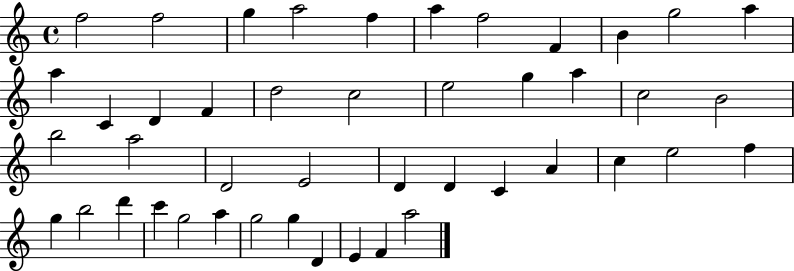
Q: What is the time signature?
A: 4/4